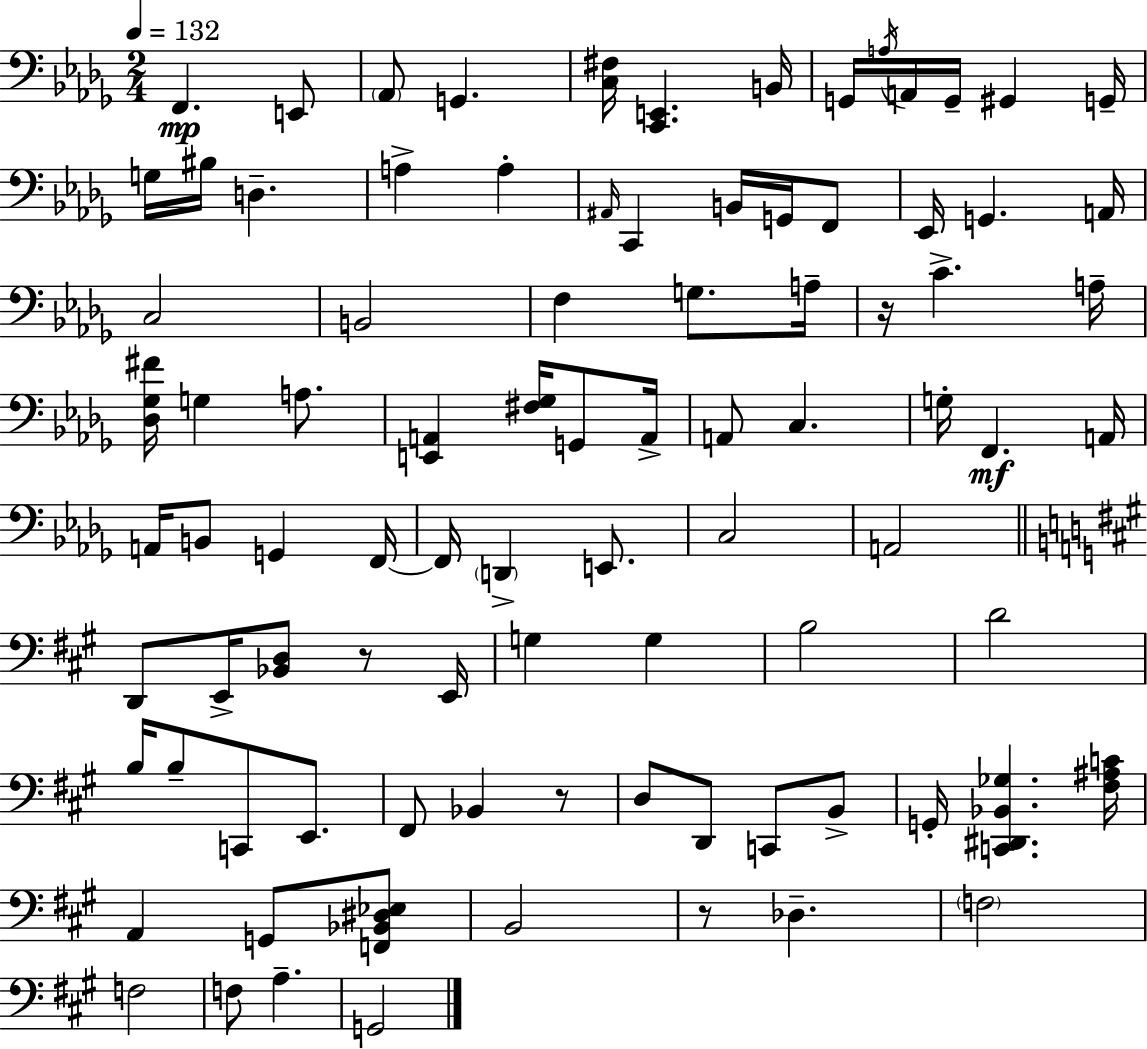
F2/q. E2/e Ab2/e G2/q. [C3,F#3]/s [C2,E2]/q. B2/s G2/s {A3/s} A2/s G2/s G#2/q G2/s G3/s B#3/s D3/q. A3/q A3/q {A#2/s} C2/q B2/s G2/s F2/e Eb2/s G2/q. A2/s C3/h B2/h F3/q G3/e. A3/s R/s C4/q. A3/s [Db3,Gb3,F#4]/s G3/q A3/e. [E2,A2]/q [F#3,Gb3]/s G2/e A2/s A2/e C3/q. G3/s F2/q. A2/s A2/s B2/e G2/q F2/s F2/s D2/q E2/e. C3/h A2/h D2/e E2/s [Bb2,D3]/e R/e E2/s G3/q G3/q B3/h D4/h B3/s B3/e C2/e E2/e. F#2/e Bb2/q R/e D3/e D2/e C2/e B2/e G2/s [C2,D#2,Bb2,Gb3]/q. [F#3,A#3,C4]/s A2/q G2/e [F2,Bb2,D#3,Eb3]/e B2/h R/e Db3/q. F3/h F3/h F3/e A3/q. G2/h